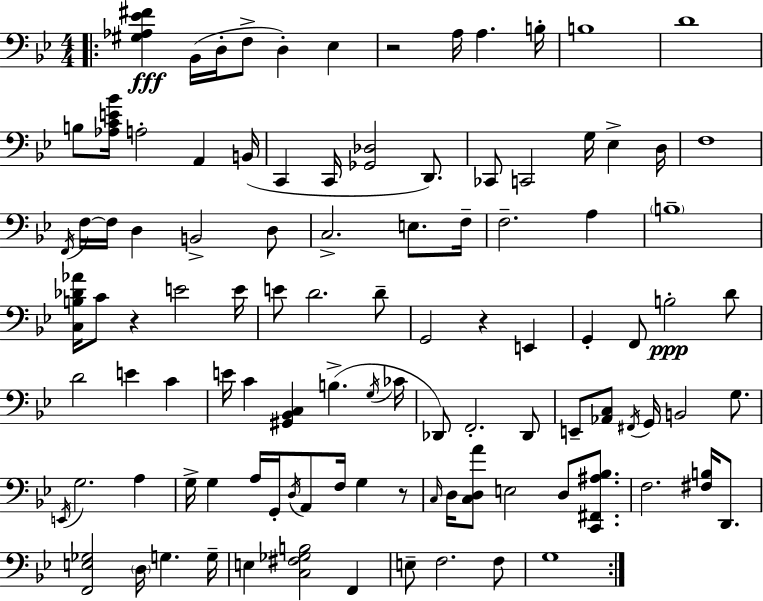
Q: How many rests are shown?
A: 4